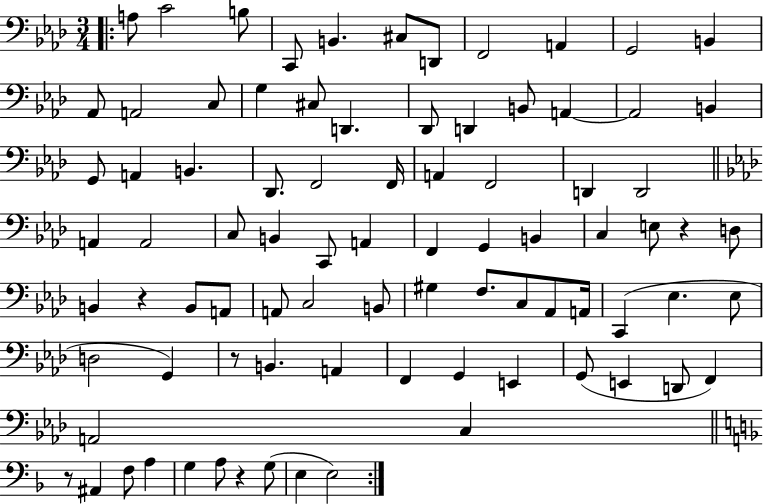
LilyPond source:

{
  \clef bass
  \numericTimeSignature
  \time 3/4
  \key aes \major
  \repeat volta 2 { \bar ".|:" a8 c'2 b8 | c,8 b,4. cis8 d,8 | f,2 a,4 | g,2 b,4 | \break aes,8 a,2 c8 | g4 cis8 d,4. | des,8 d,4 b,8 a,4~ | a,2 b,4 | \break g,8 a,4 b,4. | des,8. f,2 f,16 | a,4 f,2 | d,4 d,2 | \break \bar "||" \break \key aes \major a,4 a,2 | c8 b,4 c,8 a,4 | f,4 g,4 b,4 | c4 e8 r4 d8 | \break b,4 r4 b,8 a,8 | a,8 c2 b,8 | gis4 f8. c8 aes,8 a,16 | c,4( ees4. ees8 | \break d2 g,4) | r8 b,4. a,4 | f,4 g,4 e,4 | g,8( e,4 d,8 f,4) | \break a,2 c4 | \bar "||" \break \key d \minor r8 ais,4 f8 a4 | g4 a8 r4 g8( | e4 e2) | }
}